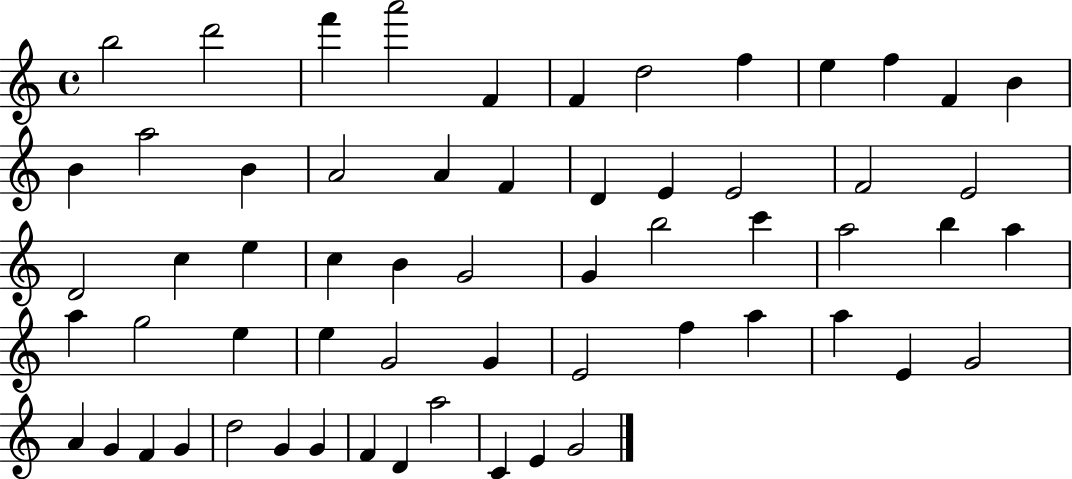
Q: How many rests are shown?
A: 0